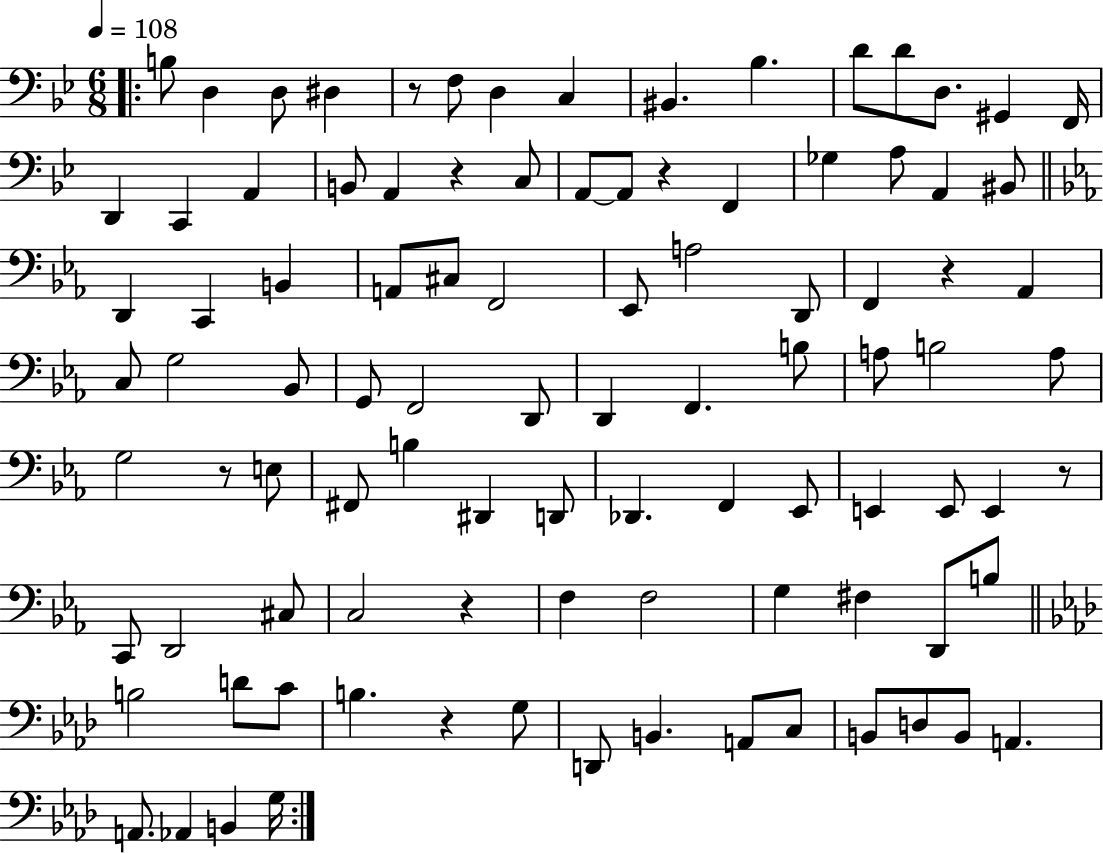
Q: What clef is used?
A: bass